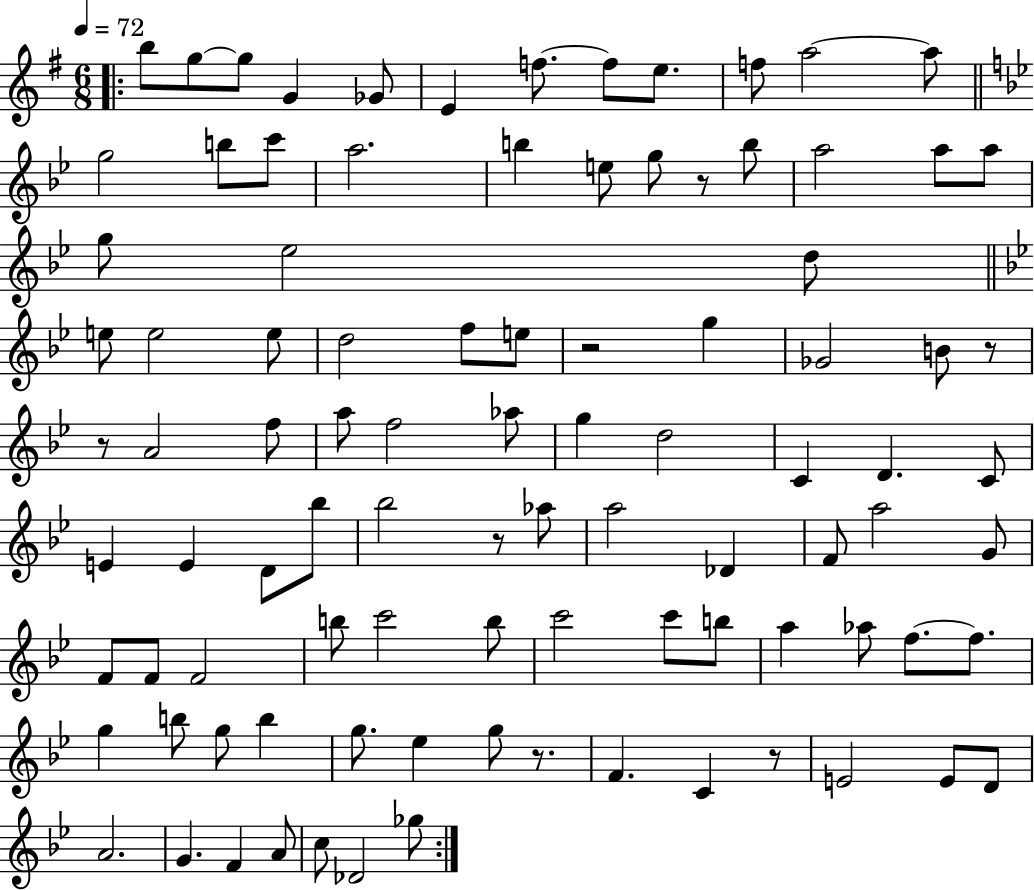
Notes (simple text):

B5/e G5/e G5/e G4/q Gb4/e E4/q F5/e. F5/e E5/e. F5/e A5/h A5/e G5/h B5/e C6/e A5/h. B5/q E5/e G5/e R/e B5/e A5/h A5/e A5/e G5/e Eb5/h D5/e E5/e E5/h E5/e D5/h F5/e E5/e R/h G5/q Gb4/h B4/e R/e R/e A4/h F5/e A5/e F5/h Ab5/e G5/q D5/h C4/q D4/q. C4/e E4/q E4/q D4/e Bb5/e Bb5/h R/e Ab5/e A5/h Db4/q F4/e A5/h G4/e F4/e F4/e F4/h B5/e C6/h B5/e C6/h C6/e B5/e A5/q Ab5/e F5/e. F5/e. G5/q B5/e G5/e B5/q G5/e. Eb5/q G5/e R/e. F4/q. C4/q R/e E4/h E4/e D4/e A4/h. G4/q. F4/q A4/e C5/e Db4/h Gb5/e